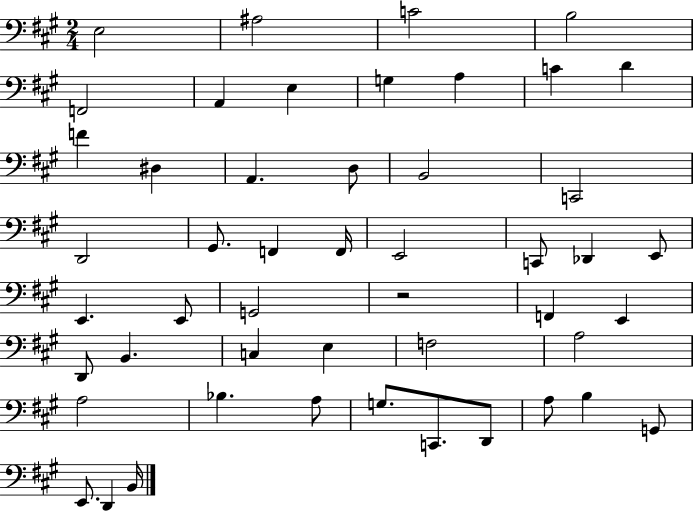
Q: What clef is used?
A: bass